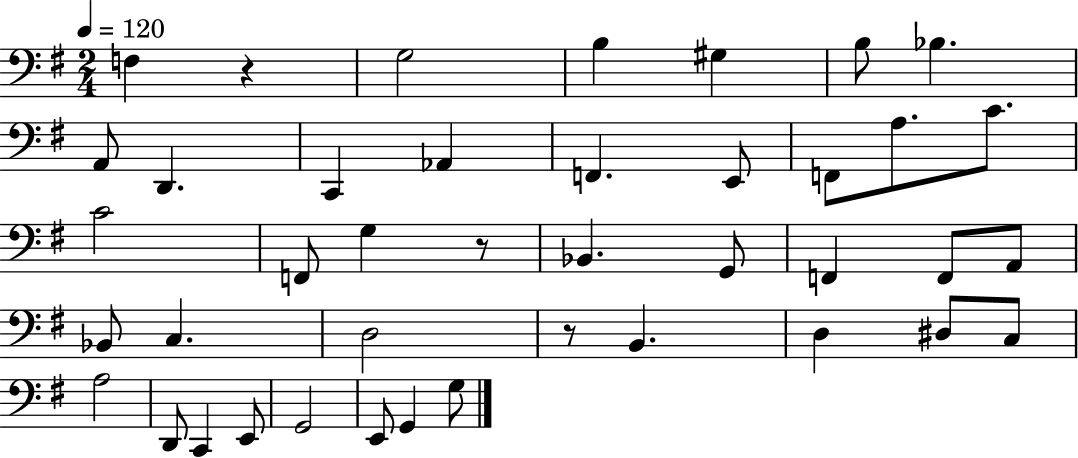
{
  \clef bass
  \numericTimeSignature
  \time 2/4
  \key g \major
  \tempo 4 = 120
  f4 r4 | g2 | b4 gis4 | b8 bes4. | \break a,8 d,4. | c,4 aes,4 | f,4. e,8 | f,8 a8. c'8. | \break c'2 | f,8 g4 r8 | bes,4. g,8 | f,4 f,8 a,8 | \break bes,8 c4. | d2 | r8 b,4. | d4 dis8 c8 | \break a2 | d,8 c,4 e,8 | g,2 | e,8 g,4 g8 | \break \bar "|."
}